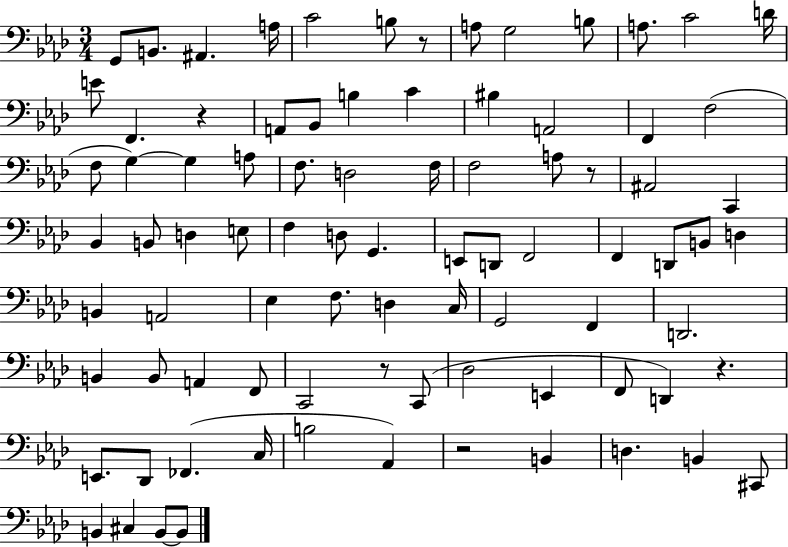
X:1
T:
M:3/4
L:1/8
K:Ab clef=bass
G,, =B,,3/2 ^A,,3 =A,/2 | C4 =B, z | =A, G,4 =B, | =A,3/2 C4 =D/2 |
=E F,,3 z2 | =A,, B,, =B,2 C2 | ^B,2 =A,,4 | F,,2 (F,4 |
F, G,2-) G,2 =A, | F,3/2 =D,4 F,/2 | F,4 =A, z | ^A,,4 C,,2 |
B,,2 =B,, =D,2 =E, | F,2 =D, G,,3 | =E,, =D,, F,,4 | F,,2 =D,, =B,, =D,2 |
=B,,2 =A,,4 | E,2 F,3/2 =D,2 C,/2 | G,,4 F,,2 | =D,,6 |
=B,,2 =B,, =A,,2 F,, | C,,4 z (C,, | D,4 =E,,2 | F,, =D,,2) z3 |
=E,,3/2 D,, (_F,,3 C,/2 | =B,4 A,,2) | z4 =B,,2 | =D,3 =B,,2 ^C,, |
=B,,2 ^C,2 =B,,- =B,, |]